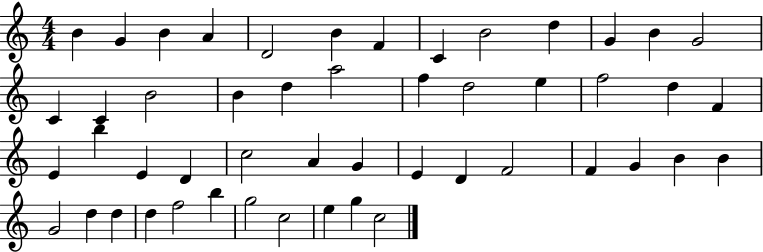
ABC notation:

X:1
T:
M:4/4
L:1/8
K:C
B2 G2 B2 A2 | D4 B2 F2 | C2 B4 d2 | G2 B2 G4 |
C2 C2 B4 | B2 d2 a4 | f2 d4 e2 | f4 d2 F2 |
E2 b2 E2 D2 | c4 A2 G2 | E2 D2 F4 | F2 G2 B2 B2 |
G4 d2 d2 | d2 f4 b2 | g4 c4 | e2 g2 c4 |]